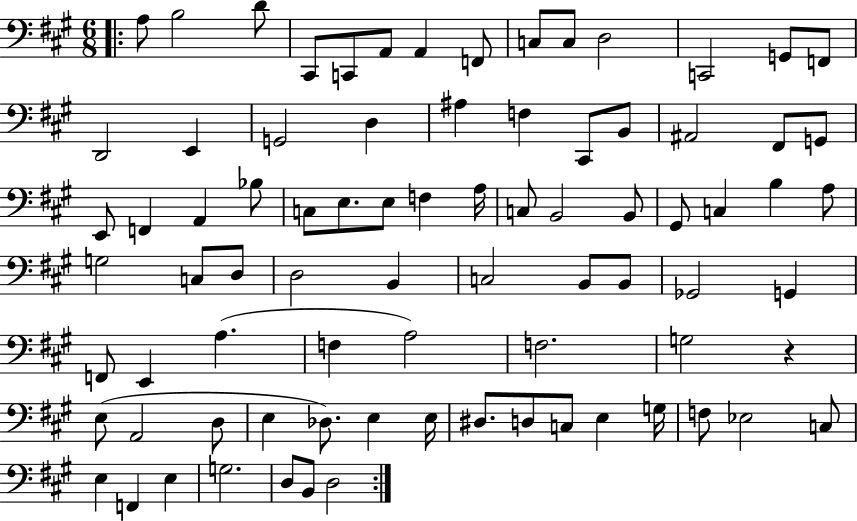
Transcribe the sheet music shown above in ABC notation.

X:1
T:
M:6/8
L:1/8
K:A clef=bass
|: A, B,4 D | C,, =C,, A,, A,,2 =F,, | =C, =C, D,4 | =C,,4 =G,, =F,, |
D,,4 E,,2 | =G,,4 D,2 | ^A,2 =F,2 C,, B,, | ^A,,4 F,, =G,, |
E,, =F,,2 A,,2 _B, | =C, E,3/2 E, =F,2 A,/2 | =C, B,,4 B,, | G,, =C,2 B,2 A, |
=G,4 =C, D, | D,4 B,,2 | =C,4 B,, B,, | _G,,4 =G,,2 |
=F,, E,,2 (A,3 | =F,2 A,4) | =F,6 | =G,4 z2 |
(E, A,,4 D, | E,2 _D,3/2) E,2 E,/2 | ^D,3/2 =D, =C, E,2 =G,/2 | =F, _E,4 =C, |
E,2 =F,,2 E,2 | =G,6 | D, B,, D,4 :|